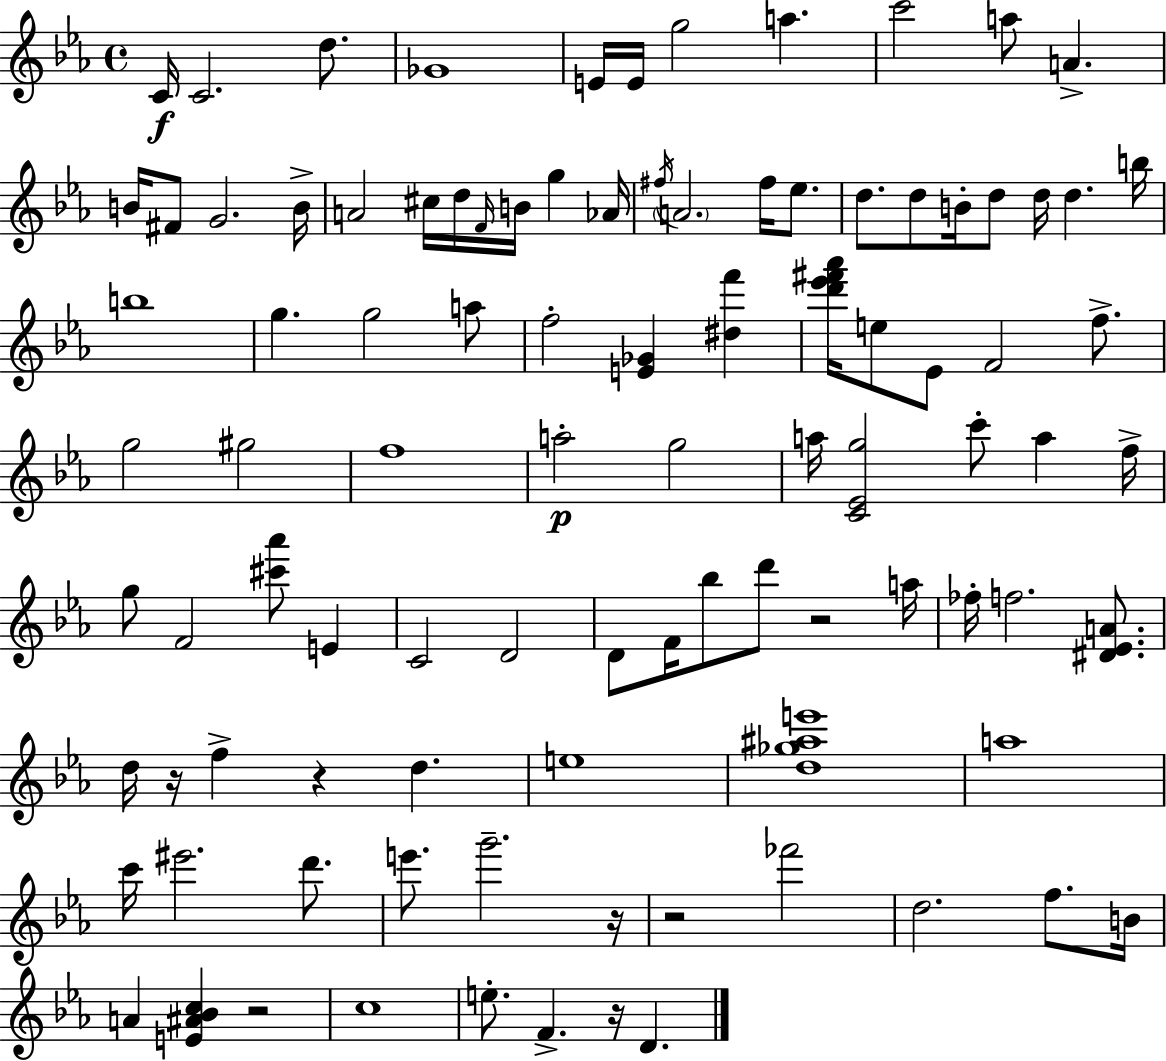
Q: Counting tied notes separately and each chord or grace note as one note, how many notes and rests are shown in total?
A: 97